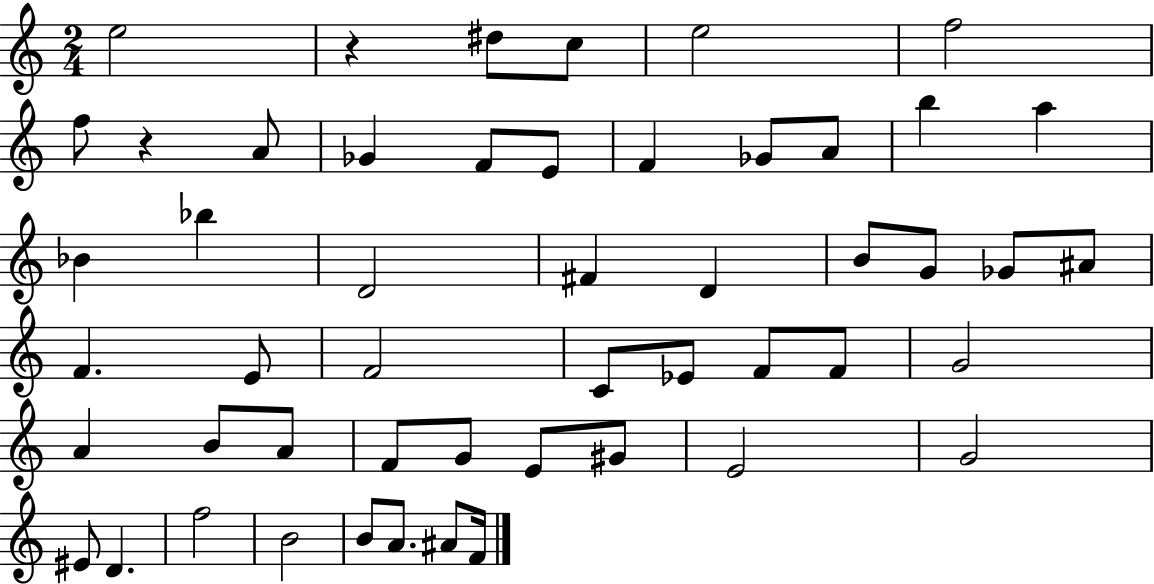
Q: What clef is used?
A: treble